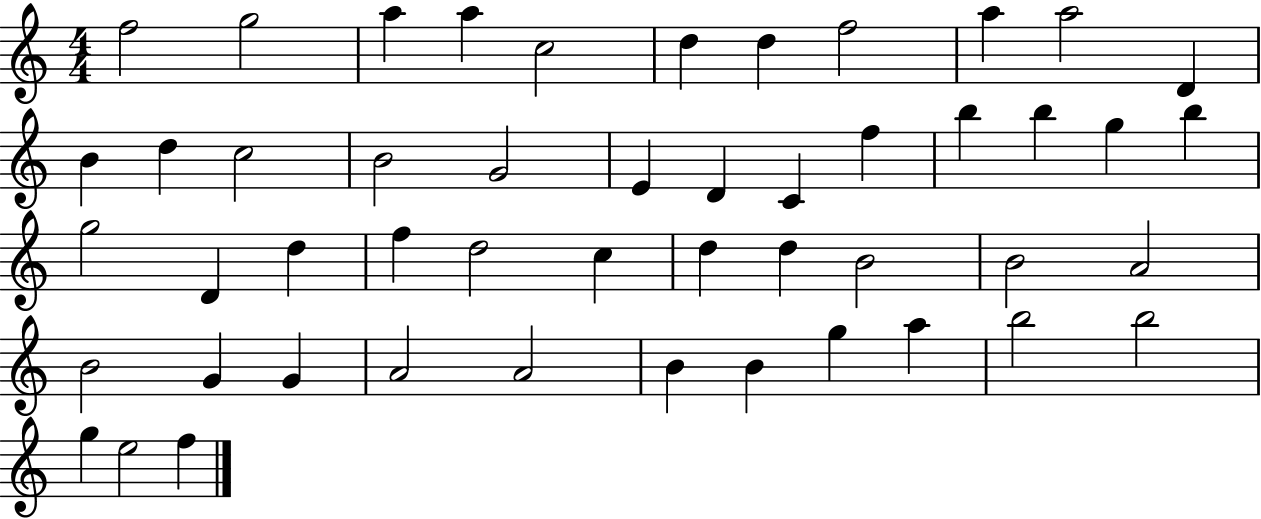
F5/h G5/h A5/q A5/q C5/h D5/q D5/q F5/h A5/q A5/h D4/q B4/q D5/q C5/h B4/h G4/h E4/q D4/q C4/q F5/q B5/q B5/q G5/q B5/q G5/h D4/q D5/q F5/q D5/h C5/q D5/q D5/q B4/h B4/h A4/h B4/h G4/q G4/q A4/h A4/h B4/q B4/q G5/q A5/q B5/h B5/h G5/q E5/h F5/q